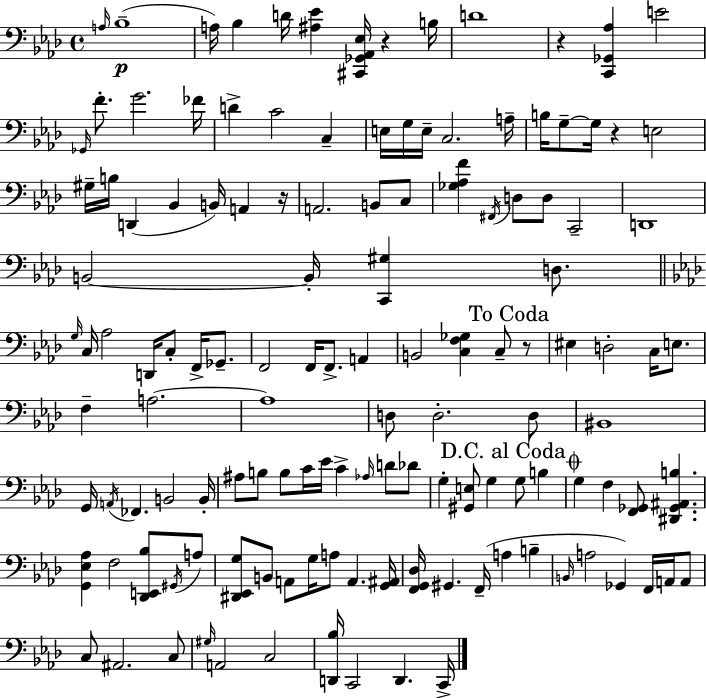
{A3/s} Bb3/w A3/s Bb3/q D4/s [A#3,Eb4]/q [C#2,Gb2,Ab2,Eb3]/s R/q B3/s D4/w R/q [C2,Gb2,Ab3]/q E4/h {Gb2/s} F4/e. G4/h. Fb4/s D4/q C4/h C3/q E3/s G3/s E3/s C3/h. A3/s B3/s G3/e G3/s R/q E3/h G#3/s B3/s D2/q Bb2/q B2/s A2/q R/s A2/h. B2/e C3/e [Gb3,Ab3,F4]/q {F#2/s} D3/e D3/e C2/h D2/w B2/h B2/s [C2,G#3]/q D3/e. {G3/s} C3/s Ab3/h D2/s C3/e F2/s Gb2/e. F2/h F2/s F2/e. A2/q B2/h [C3,F3,Gb3]/q C3/e R/e E#3/q D3/h C3/s E3/e. F3/q A3/h. A3/w D3/e D3/h. D3/e B#2/w G2/s {A2/s} Fb2/q. B2/h B2/s A#3/e B3/e B3/e C4/s Eb4/s C4/q {Ab3/s} D4/e Db4/e G3/q [G#2,E3]/e G3/q G3/e B3/q G3/q F3/q [F2,Gb2]/e [D#2,Gb2,A#2,B3]/q. [G2,Eb3,Ab3]/q F3/h [Db2,E2,Bb3]/e {G#2/s} A3/e [D#2,Eb2,G3]/e B2/e A2/e G3/s A3/e A2/q. [G2,A#2]/s [F2,G2,Db3]/s G#2/q. F2/s A3/q B3/q {B2/s} A3/h Gb2/q F2/s A2/s A2/e C3/e A#2/h. C3/e {G#3/s} A2/h C3/h [D2,Bb3]/s C2/h D2/q. C2/s